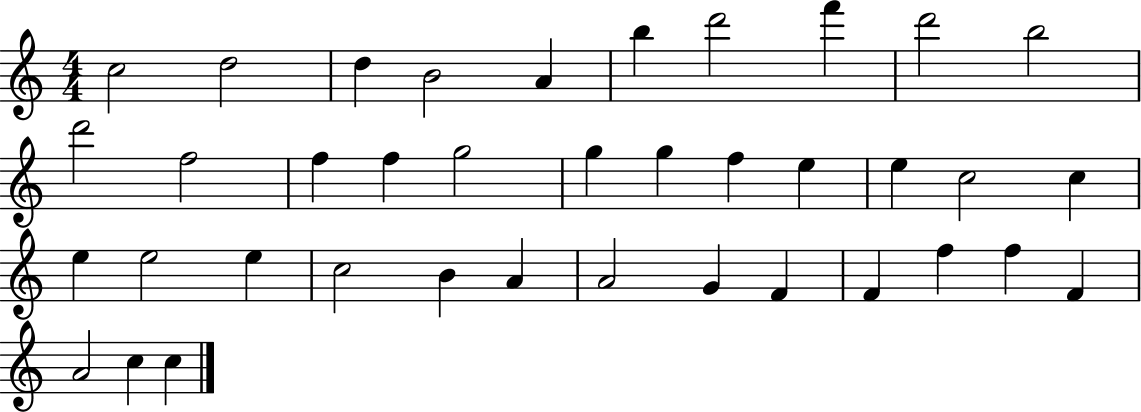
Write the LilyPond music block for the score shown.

{
  \clef treble
  \numericTimeSignature
  \time 4/4
  \key c \major
  c''2 d''2 | d''4 b'2 a'4 | b''4 d'''2 f'''4 | d'''2 b''2 | \break d'''2 f''2 | f''4 f''4 g''2 | g''4 g''4 f''4 e''4 | e''4 c''2 c''4 | \break e''4 e''2 e''4 | c''2 b'4 a'4 | a'2 g'4 f'4 | f'4 f''4 f''4 f'4 | \break a'2 c''4 c''4 | \bar "|."
}